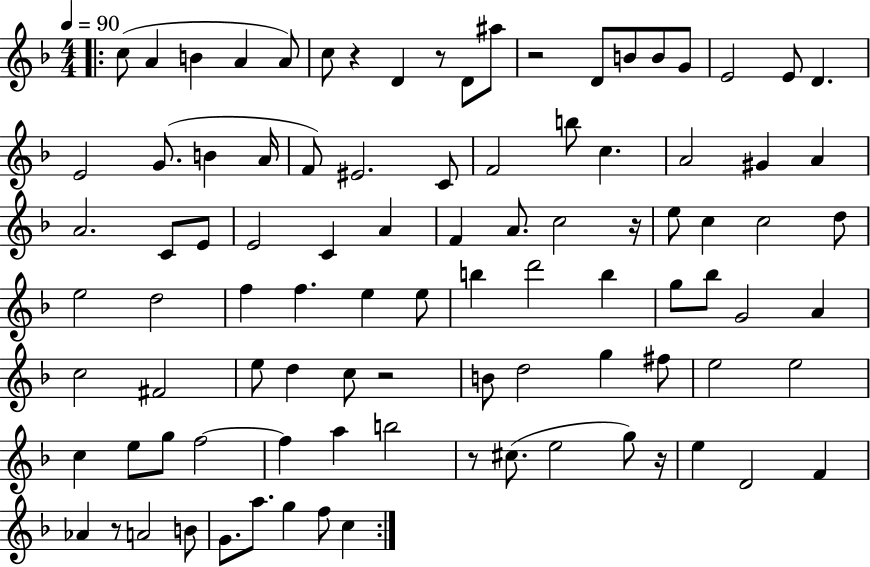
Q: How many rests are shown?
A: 8